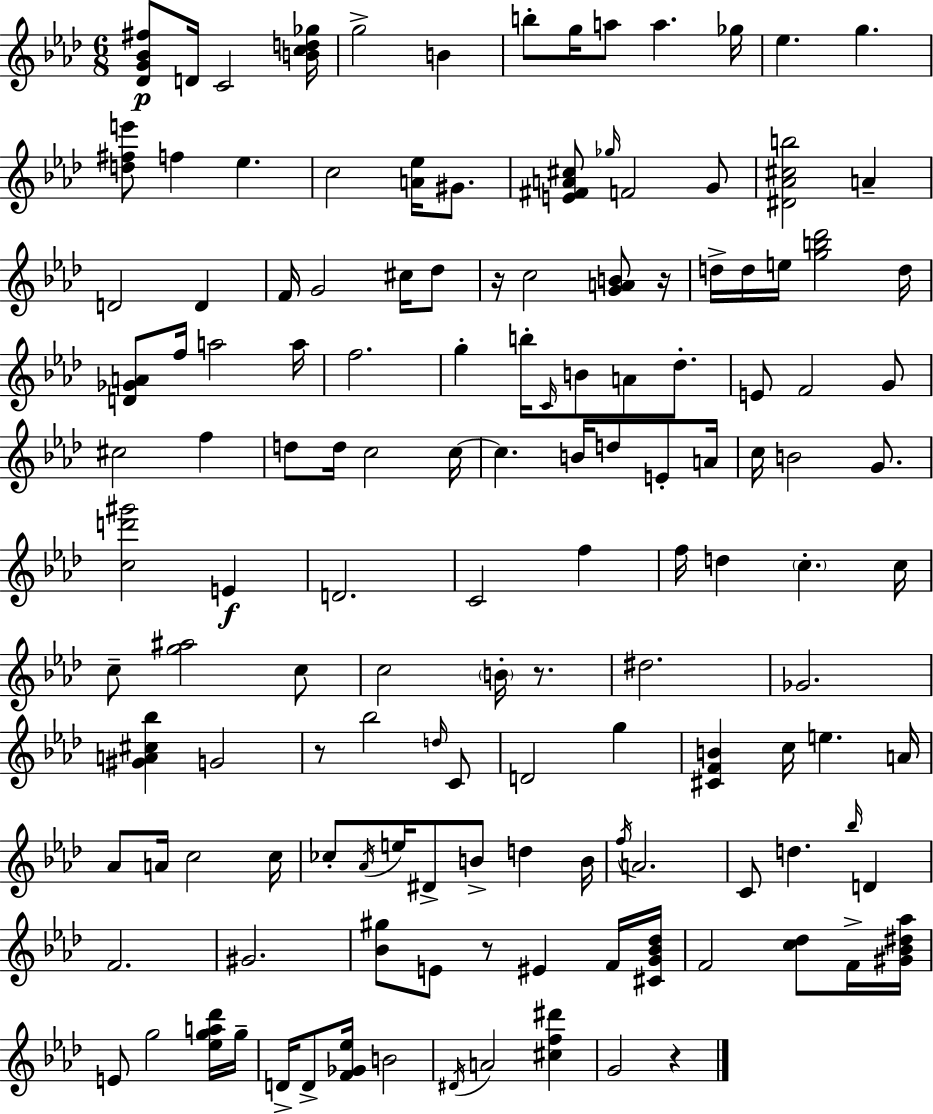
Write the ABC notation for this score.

X:1
T:
M:6/8
L:1/8
K:Fm
!p![DGB^f] =D/2 C4 [=Bc=d_g]/2 | !accent!g4 =B2 | .=b g/2 =a =a3 _g/2 | e3 g3 |
[=d^f=e'] =f2 _e3 | c4 [=Ae]/2 ^G3/2 | [=E^F=A^c] {_g/2} =F4 =G | [^DA^c=b]4 !tenuto!=A2 |
=D4 =D2 | F/2 G4 ^c/2 d | z/2 c4 [G=A=B] z/2 | !accent!=d/2 =d/2 =e/2 [g=b_d']4 =d/2 |
[=D_G=A] f/2 =a4 =a/2 | f6 | .g2 .=b/2 {C/2} =B =A .d3/2 | =E F4 G |
^c4 f2 | =d =d/2 c4 c/2- | c3 =B/2 =d .=E =A/2 | c/2 =B4 G3/2 |
[c=d'^g']4 !f!=E2 | =D6 | C4 f2 | f/2 =d2 .c3 c/2 |
!tenuto!c [g^a]4 c | c4 .=B/2 z3/2 | ^d6 | _G6 |
[^G=A^cb]2 =G4 | z b4 {=d/2} C | =D4 g2 | [^CF=B]2 =c/2 =e3 =A/2 |
A =A/2 c4 c/2 | ._c {/A/2} =e/2 !accent!^D !accent!=B =d2 =B/2 | {/f/2} =A6 | C =d3 {b/2} =D2 |
F6 | ^G6 | [B^g] =E z ^E2 F/2 [^C=GBd]/2 | F4 [cd] !accent!F/2 [^GB^da]/2 |
=E g4 [_eg=ad']/2 !tenuto!g/2 | !accent!=D/2 !accent!=D [F_Ge]/2 =B4 | {/^D/2} =A4 [^cf^d']2 | G4 z2 |]